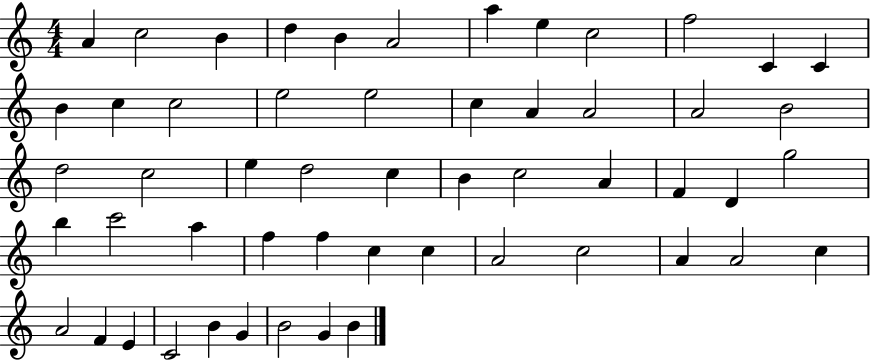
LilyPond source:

{
  \clef treble
  \numericTimeSignature
  \time 4/4
  \key c \major
  a'4 c''2 b'4 | d''4 b'4 a'2 | a''4 e''4 c''2 | f''2 c'4 c'4 | \break b'4 c''4 c''2 | e''2 e''2 | c''4 a'4 a'2 | a'2 b'2 | \break d''2 c''2 | e''4 d''2 c''4 | b'4 c''2 a'4 | f'4 d'4 g''2 | \break b''4 c'''2 a''4 | f''4 f''4 c''4 c''4 | a'2 c''2 | a'4 a'2 c''4 | \break a'2 f'4 e'4 | c'2 b'4 g'4 | b'2 g'4 b'4 | \bar "|."
}